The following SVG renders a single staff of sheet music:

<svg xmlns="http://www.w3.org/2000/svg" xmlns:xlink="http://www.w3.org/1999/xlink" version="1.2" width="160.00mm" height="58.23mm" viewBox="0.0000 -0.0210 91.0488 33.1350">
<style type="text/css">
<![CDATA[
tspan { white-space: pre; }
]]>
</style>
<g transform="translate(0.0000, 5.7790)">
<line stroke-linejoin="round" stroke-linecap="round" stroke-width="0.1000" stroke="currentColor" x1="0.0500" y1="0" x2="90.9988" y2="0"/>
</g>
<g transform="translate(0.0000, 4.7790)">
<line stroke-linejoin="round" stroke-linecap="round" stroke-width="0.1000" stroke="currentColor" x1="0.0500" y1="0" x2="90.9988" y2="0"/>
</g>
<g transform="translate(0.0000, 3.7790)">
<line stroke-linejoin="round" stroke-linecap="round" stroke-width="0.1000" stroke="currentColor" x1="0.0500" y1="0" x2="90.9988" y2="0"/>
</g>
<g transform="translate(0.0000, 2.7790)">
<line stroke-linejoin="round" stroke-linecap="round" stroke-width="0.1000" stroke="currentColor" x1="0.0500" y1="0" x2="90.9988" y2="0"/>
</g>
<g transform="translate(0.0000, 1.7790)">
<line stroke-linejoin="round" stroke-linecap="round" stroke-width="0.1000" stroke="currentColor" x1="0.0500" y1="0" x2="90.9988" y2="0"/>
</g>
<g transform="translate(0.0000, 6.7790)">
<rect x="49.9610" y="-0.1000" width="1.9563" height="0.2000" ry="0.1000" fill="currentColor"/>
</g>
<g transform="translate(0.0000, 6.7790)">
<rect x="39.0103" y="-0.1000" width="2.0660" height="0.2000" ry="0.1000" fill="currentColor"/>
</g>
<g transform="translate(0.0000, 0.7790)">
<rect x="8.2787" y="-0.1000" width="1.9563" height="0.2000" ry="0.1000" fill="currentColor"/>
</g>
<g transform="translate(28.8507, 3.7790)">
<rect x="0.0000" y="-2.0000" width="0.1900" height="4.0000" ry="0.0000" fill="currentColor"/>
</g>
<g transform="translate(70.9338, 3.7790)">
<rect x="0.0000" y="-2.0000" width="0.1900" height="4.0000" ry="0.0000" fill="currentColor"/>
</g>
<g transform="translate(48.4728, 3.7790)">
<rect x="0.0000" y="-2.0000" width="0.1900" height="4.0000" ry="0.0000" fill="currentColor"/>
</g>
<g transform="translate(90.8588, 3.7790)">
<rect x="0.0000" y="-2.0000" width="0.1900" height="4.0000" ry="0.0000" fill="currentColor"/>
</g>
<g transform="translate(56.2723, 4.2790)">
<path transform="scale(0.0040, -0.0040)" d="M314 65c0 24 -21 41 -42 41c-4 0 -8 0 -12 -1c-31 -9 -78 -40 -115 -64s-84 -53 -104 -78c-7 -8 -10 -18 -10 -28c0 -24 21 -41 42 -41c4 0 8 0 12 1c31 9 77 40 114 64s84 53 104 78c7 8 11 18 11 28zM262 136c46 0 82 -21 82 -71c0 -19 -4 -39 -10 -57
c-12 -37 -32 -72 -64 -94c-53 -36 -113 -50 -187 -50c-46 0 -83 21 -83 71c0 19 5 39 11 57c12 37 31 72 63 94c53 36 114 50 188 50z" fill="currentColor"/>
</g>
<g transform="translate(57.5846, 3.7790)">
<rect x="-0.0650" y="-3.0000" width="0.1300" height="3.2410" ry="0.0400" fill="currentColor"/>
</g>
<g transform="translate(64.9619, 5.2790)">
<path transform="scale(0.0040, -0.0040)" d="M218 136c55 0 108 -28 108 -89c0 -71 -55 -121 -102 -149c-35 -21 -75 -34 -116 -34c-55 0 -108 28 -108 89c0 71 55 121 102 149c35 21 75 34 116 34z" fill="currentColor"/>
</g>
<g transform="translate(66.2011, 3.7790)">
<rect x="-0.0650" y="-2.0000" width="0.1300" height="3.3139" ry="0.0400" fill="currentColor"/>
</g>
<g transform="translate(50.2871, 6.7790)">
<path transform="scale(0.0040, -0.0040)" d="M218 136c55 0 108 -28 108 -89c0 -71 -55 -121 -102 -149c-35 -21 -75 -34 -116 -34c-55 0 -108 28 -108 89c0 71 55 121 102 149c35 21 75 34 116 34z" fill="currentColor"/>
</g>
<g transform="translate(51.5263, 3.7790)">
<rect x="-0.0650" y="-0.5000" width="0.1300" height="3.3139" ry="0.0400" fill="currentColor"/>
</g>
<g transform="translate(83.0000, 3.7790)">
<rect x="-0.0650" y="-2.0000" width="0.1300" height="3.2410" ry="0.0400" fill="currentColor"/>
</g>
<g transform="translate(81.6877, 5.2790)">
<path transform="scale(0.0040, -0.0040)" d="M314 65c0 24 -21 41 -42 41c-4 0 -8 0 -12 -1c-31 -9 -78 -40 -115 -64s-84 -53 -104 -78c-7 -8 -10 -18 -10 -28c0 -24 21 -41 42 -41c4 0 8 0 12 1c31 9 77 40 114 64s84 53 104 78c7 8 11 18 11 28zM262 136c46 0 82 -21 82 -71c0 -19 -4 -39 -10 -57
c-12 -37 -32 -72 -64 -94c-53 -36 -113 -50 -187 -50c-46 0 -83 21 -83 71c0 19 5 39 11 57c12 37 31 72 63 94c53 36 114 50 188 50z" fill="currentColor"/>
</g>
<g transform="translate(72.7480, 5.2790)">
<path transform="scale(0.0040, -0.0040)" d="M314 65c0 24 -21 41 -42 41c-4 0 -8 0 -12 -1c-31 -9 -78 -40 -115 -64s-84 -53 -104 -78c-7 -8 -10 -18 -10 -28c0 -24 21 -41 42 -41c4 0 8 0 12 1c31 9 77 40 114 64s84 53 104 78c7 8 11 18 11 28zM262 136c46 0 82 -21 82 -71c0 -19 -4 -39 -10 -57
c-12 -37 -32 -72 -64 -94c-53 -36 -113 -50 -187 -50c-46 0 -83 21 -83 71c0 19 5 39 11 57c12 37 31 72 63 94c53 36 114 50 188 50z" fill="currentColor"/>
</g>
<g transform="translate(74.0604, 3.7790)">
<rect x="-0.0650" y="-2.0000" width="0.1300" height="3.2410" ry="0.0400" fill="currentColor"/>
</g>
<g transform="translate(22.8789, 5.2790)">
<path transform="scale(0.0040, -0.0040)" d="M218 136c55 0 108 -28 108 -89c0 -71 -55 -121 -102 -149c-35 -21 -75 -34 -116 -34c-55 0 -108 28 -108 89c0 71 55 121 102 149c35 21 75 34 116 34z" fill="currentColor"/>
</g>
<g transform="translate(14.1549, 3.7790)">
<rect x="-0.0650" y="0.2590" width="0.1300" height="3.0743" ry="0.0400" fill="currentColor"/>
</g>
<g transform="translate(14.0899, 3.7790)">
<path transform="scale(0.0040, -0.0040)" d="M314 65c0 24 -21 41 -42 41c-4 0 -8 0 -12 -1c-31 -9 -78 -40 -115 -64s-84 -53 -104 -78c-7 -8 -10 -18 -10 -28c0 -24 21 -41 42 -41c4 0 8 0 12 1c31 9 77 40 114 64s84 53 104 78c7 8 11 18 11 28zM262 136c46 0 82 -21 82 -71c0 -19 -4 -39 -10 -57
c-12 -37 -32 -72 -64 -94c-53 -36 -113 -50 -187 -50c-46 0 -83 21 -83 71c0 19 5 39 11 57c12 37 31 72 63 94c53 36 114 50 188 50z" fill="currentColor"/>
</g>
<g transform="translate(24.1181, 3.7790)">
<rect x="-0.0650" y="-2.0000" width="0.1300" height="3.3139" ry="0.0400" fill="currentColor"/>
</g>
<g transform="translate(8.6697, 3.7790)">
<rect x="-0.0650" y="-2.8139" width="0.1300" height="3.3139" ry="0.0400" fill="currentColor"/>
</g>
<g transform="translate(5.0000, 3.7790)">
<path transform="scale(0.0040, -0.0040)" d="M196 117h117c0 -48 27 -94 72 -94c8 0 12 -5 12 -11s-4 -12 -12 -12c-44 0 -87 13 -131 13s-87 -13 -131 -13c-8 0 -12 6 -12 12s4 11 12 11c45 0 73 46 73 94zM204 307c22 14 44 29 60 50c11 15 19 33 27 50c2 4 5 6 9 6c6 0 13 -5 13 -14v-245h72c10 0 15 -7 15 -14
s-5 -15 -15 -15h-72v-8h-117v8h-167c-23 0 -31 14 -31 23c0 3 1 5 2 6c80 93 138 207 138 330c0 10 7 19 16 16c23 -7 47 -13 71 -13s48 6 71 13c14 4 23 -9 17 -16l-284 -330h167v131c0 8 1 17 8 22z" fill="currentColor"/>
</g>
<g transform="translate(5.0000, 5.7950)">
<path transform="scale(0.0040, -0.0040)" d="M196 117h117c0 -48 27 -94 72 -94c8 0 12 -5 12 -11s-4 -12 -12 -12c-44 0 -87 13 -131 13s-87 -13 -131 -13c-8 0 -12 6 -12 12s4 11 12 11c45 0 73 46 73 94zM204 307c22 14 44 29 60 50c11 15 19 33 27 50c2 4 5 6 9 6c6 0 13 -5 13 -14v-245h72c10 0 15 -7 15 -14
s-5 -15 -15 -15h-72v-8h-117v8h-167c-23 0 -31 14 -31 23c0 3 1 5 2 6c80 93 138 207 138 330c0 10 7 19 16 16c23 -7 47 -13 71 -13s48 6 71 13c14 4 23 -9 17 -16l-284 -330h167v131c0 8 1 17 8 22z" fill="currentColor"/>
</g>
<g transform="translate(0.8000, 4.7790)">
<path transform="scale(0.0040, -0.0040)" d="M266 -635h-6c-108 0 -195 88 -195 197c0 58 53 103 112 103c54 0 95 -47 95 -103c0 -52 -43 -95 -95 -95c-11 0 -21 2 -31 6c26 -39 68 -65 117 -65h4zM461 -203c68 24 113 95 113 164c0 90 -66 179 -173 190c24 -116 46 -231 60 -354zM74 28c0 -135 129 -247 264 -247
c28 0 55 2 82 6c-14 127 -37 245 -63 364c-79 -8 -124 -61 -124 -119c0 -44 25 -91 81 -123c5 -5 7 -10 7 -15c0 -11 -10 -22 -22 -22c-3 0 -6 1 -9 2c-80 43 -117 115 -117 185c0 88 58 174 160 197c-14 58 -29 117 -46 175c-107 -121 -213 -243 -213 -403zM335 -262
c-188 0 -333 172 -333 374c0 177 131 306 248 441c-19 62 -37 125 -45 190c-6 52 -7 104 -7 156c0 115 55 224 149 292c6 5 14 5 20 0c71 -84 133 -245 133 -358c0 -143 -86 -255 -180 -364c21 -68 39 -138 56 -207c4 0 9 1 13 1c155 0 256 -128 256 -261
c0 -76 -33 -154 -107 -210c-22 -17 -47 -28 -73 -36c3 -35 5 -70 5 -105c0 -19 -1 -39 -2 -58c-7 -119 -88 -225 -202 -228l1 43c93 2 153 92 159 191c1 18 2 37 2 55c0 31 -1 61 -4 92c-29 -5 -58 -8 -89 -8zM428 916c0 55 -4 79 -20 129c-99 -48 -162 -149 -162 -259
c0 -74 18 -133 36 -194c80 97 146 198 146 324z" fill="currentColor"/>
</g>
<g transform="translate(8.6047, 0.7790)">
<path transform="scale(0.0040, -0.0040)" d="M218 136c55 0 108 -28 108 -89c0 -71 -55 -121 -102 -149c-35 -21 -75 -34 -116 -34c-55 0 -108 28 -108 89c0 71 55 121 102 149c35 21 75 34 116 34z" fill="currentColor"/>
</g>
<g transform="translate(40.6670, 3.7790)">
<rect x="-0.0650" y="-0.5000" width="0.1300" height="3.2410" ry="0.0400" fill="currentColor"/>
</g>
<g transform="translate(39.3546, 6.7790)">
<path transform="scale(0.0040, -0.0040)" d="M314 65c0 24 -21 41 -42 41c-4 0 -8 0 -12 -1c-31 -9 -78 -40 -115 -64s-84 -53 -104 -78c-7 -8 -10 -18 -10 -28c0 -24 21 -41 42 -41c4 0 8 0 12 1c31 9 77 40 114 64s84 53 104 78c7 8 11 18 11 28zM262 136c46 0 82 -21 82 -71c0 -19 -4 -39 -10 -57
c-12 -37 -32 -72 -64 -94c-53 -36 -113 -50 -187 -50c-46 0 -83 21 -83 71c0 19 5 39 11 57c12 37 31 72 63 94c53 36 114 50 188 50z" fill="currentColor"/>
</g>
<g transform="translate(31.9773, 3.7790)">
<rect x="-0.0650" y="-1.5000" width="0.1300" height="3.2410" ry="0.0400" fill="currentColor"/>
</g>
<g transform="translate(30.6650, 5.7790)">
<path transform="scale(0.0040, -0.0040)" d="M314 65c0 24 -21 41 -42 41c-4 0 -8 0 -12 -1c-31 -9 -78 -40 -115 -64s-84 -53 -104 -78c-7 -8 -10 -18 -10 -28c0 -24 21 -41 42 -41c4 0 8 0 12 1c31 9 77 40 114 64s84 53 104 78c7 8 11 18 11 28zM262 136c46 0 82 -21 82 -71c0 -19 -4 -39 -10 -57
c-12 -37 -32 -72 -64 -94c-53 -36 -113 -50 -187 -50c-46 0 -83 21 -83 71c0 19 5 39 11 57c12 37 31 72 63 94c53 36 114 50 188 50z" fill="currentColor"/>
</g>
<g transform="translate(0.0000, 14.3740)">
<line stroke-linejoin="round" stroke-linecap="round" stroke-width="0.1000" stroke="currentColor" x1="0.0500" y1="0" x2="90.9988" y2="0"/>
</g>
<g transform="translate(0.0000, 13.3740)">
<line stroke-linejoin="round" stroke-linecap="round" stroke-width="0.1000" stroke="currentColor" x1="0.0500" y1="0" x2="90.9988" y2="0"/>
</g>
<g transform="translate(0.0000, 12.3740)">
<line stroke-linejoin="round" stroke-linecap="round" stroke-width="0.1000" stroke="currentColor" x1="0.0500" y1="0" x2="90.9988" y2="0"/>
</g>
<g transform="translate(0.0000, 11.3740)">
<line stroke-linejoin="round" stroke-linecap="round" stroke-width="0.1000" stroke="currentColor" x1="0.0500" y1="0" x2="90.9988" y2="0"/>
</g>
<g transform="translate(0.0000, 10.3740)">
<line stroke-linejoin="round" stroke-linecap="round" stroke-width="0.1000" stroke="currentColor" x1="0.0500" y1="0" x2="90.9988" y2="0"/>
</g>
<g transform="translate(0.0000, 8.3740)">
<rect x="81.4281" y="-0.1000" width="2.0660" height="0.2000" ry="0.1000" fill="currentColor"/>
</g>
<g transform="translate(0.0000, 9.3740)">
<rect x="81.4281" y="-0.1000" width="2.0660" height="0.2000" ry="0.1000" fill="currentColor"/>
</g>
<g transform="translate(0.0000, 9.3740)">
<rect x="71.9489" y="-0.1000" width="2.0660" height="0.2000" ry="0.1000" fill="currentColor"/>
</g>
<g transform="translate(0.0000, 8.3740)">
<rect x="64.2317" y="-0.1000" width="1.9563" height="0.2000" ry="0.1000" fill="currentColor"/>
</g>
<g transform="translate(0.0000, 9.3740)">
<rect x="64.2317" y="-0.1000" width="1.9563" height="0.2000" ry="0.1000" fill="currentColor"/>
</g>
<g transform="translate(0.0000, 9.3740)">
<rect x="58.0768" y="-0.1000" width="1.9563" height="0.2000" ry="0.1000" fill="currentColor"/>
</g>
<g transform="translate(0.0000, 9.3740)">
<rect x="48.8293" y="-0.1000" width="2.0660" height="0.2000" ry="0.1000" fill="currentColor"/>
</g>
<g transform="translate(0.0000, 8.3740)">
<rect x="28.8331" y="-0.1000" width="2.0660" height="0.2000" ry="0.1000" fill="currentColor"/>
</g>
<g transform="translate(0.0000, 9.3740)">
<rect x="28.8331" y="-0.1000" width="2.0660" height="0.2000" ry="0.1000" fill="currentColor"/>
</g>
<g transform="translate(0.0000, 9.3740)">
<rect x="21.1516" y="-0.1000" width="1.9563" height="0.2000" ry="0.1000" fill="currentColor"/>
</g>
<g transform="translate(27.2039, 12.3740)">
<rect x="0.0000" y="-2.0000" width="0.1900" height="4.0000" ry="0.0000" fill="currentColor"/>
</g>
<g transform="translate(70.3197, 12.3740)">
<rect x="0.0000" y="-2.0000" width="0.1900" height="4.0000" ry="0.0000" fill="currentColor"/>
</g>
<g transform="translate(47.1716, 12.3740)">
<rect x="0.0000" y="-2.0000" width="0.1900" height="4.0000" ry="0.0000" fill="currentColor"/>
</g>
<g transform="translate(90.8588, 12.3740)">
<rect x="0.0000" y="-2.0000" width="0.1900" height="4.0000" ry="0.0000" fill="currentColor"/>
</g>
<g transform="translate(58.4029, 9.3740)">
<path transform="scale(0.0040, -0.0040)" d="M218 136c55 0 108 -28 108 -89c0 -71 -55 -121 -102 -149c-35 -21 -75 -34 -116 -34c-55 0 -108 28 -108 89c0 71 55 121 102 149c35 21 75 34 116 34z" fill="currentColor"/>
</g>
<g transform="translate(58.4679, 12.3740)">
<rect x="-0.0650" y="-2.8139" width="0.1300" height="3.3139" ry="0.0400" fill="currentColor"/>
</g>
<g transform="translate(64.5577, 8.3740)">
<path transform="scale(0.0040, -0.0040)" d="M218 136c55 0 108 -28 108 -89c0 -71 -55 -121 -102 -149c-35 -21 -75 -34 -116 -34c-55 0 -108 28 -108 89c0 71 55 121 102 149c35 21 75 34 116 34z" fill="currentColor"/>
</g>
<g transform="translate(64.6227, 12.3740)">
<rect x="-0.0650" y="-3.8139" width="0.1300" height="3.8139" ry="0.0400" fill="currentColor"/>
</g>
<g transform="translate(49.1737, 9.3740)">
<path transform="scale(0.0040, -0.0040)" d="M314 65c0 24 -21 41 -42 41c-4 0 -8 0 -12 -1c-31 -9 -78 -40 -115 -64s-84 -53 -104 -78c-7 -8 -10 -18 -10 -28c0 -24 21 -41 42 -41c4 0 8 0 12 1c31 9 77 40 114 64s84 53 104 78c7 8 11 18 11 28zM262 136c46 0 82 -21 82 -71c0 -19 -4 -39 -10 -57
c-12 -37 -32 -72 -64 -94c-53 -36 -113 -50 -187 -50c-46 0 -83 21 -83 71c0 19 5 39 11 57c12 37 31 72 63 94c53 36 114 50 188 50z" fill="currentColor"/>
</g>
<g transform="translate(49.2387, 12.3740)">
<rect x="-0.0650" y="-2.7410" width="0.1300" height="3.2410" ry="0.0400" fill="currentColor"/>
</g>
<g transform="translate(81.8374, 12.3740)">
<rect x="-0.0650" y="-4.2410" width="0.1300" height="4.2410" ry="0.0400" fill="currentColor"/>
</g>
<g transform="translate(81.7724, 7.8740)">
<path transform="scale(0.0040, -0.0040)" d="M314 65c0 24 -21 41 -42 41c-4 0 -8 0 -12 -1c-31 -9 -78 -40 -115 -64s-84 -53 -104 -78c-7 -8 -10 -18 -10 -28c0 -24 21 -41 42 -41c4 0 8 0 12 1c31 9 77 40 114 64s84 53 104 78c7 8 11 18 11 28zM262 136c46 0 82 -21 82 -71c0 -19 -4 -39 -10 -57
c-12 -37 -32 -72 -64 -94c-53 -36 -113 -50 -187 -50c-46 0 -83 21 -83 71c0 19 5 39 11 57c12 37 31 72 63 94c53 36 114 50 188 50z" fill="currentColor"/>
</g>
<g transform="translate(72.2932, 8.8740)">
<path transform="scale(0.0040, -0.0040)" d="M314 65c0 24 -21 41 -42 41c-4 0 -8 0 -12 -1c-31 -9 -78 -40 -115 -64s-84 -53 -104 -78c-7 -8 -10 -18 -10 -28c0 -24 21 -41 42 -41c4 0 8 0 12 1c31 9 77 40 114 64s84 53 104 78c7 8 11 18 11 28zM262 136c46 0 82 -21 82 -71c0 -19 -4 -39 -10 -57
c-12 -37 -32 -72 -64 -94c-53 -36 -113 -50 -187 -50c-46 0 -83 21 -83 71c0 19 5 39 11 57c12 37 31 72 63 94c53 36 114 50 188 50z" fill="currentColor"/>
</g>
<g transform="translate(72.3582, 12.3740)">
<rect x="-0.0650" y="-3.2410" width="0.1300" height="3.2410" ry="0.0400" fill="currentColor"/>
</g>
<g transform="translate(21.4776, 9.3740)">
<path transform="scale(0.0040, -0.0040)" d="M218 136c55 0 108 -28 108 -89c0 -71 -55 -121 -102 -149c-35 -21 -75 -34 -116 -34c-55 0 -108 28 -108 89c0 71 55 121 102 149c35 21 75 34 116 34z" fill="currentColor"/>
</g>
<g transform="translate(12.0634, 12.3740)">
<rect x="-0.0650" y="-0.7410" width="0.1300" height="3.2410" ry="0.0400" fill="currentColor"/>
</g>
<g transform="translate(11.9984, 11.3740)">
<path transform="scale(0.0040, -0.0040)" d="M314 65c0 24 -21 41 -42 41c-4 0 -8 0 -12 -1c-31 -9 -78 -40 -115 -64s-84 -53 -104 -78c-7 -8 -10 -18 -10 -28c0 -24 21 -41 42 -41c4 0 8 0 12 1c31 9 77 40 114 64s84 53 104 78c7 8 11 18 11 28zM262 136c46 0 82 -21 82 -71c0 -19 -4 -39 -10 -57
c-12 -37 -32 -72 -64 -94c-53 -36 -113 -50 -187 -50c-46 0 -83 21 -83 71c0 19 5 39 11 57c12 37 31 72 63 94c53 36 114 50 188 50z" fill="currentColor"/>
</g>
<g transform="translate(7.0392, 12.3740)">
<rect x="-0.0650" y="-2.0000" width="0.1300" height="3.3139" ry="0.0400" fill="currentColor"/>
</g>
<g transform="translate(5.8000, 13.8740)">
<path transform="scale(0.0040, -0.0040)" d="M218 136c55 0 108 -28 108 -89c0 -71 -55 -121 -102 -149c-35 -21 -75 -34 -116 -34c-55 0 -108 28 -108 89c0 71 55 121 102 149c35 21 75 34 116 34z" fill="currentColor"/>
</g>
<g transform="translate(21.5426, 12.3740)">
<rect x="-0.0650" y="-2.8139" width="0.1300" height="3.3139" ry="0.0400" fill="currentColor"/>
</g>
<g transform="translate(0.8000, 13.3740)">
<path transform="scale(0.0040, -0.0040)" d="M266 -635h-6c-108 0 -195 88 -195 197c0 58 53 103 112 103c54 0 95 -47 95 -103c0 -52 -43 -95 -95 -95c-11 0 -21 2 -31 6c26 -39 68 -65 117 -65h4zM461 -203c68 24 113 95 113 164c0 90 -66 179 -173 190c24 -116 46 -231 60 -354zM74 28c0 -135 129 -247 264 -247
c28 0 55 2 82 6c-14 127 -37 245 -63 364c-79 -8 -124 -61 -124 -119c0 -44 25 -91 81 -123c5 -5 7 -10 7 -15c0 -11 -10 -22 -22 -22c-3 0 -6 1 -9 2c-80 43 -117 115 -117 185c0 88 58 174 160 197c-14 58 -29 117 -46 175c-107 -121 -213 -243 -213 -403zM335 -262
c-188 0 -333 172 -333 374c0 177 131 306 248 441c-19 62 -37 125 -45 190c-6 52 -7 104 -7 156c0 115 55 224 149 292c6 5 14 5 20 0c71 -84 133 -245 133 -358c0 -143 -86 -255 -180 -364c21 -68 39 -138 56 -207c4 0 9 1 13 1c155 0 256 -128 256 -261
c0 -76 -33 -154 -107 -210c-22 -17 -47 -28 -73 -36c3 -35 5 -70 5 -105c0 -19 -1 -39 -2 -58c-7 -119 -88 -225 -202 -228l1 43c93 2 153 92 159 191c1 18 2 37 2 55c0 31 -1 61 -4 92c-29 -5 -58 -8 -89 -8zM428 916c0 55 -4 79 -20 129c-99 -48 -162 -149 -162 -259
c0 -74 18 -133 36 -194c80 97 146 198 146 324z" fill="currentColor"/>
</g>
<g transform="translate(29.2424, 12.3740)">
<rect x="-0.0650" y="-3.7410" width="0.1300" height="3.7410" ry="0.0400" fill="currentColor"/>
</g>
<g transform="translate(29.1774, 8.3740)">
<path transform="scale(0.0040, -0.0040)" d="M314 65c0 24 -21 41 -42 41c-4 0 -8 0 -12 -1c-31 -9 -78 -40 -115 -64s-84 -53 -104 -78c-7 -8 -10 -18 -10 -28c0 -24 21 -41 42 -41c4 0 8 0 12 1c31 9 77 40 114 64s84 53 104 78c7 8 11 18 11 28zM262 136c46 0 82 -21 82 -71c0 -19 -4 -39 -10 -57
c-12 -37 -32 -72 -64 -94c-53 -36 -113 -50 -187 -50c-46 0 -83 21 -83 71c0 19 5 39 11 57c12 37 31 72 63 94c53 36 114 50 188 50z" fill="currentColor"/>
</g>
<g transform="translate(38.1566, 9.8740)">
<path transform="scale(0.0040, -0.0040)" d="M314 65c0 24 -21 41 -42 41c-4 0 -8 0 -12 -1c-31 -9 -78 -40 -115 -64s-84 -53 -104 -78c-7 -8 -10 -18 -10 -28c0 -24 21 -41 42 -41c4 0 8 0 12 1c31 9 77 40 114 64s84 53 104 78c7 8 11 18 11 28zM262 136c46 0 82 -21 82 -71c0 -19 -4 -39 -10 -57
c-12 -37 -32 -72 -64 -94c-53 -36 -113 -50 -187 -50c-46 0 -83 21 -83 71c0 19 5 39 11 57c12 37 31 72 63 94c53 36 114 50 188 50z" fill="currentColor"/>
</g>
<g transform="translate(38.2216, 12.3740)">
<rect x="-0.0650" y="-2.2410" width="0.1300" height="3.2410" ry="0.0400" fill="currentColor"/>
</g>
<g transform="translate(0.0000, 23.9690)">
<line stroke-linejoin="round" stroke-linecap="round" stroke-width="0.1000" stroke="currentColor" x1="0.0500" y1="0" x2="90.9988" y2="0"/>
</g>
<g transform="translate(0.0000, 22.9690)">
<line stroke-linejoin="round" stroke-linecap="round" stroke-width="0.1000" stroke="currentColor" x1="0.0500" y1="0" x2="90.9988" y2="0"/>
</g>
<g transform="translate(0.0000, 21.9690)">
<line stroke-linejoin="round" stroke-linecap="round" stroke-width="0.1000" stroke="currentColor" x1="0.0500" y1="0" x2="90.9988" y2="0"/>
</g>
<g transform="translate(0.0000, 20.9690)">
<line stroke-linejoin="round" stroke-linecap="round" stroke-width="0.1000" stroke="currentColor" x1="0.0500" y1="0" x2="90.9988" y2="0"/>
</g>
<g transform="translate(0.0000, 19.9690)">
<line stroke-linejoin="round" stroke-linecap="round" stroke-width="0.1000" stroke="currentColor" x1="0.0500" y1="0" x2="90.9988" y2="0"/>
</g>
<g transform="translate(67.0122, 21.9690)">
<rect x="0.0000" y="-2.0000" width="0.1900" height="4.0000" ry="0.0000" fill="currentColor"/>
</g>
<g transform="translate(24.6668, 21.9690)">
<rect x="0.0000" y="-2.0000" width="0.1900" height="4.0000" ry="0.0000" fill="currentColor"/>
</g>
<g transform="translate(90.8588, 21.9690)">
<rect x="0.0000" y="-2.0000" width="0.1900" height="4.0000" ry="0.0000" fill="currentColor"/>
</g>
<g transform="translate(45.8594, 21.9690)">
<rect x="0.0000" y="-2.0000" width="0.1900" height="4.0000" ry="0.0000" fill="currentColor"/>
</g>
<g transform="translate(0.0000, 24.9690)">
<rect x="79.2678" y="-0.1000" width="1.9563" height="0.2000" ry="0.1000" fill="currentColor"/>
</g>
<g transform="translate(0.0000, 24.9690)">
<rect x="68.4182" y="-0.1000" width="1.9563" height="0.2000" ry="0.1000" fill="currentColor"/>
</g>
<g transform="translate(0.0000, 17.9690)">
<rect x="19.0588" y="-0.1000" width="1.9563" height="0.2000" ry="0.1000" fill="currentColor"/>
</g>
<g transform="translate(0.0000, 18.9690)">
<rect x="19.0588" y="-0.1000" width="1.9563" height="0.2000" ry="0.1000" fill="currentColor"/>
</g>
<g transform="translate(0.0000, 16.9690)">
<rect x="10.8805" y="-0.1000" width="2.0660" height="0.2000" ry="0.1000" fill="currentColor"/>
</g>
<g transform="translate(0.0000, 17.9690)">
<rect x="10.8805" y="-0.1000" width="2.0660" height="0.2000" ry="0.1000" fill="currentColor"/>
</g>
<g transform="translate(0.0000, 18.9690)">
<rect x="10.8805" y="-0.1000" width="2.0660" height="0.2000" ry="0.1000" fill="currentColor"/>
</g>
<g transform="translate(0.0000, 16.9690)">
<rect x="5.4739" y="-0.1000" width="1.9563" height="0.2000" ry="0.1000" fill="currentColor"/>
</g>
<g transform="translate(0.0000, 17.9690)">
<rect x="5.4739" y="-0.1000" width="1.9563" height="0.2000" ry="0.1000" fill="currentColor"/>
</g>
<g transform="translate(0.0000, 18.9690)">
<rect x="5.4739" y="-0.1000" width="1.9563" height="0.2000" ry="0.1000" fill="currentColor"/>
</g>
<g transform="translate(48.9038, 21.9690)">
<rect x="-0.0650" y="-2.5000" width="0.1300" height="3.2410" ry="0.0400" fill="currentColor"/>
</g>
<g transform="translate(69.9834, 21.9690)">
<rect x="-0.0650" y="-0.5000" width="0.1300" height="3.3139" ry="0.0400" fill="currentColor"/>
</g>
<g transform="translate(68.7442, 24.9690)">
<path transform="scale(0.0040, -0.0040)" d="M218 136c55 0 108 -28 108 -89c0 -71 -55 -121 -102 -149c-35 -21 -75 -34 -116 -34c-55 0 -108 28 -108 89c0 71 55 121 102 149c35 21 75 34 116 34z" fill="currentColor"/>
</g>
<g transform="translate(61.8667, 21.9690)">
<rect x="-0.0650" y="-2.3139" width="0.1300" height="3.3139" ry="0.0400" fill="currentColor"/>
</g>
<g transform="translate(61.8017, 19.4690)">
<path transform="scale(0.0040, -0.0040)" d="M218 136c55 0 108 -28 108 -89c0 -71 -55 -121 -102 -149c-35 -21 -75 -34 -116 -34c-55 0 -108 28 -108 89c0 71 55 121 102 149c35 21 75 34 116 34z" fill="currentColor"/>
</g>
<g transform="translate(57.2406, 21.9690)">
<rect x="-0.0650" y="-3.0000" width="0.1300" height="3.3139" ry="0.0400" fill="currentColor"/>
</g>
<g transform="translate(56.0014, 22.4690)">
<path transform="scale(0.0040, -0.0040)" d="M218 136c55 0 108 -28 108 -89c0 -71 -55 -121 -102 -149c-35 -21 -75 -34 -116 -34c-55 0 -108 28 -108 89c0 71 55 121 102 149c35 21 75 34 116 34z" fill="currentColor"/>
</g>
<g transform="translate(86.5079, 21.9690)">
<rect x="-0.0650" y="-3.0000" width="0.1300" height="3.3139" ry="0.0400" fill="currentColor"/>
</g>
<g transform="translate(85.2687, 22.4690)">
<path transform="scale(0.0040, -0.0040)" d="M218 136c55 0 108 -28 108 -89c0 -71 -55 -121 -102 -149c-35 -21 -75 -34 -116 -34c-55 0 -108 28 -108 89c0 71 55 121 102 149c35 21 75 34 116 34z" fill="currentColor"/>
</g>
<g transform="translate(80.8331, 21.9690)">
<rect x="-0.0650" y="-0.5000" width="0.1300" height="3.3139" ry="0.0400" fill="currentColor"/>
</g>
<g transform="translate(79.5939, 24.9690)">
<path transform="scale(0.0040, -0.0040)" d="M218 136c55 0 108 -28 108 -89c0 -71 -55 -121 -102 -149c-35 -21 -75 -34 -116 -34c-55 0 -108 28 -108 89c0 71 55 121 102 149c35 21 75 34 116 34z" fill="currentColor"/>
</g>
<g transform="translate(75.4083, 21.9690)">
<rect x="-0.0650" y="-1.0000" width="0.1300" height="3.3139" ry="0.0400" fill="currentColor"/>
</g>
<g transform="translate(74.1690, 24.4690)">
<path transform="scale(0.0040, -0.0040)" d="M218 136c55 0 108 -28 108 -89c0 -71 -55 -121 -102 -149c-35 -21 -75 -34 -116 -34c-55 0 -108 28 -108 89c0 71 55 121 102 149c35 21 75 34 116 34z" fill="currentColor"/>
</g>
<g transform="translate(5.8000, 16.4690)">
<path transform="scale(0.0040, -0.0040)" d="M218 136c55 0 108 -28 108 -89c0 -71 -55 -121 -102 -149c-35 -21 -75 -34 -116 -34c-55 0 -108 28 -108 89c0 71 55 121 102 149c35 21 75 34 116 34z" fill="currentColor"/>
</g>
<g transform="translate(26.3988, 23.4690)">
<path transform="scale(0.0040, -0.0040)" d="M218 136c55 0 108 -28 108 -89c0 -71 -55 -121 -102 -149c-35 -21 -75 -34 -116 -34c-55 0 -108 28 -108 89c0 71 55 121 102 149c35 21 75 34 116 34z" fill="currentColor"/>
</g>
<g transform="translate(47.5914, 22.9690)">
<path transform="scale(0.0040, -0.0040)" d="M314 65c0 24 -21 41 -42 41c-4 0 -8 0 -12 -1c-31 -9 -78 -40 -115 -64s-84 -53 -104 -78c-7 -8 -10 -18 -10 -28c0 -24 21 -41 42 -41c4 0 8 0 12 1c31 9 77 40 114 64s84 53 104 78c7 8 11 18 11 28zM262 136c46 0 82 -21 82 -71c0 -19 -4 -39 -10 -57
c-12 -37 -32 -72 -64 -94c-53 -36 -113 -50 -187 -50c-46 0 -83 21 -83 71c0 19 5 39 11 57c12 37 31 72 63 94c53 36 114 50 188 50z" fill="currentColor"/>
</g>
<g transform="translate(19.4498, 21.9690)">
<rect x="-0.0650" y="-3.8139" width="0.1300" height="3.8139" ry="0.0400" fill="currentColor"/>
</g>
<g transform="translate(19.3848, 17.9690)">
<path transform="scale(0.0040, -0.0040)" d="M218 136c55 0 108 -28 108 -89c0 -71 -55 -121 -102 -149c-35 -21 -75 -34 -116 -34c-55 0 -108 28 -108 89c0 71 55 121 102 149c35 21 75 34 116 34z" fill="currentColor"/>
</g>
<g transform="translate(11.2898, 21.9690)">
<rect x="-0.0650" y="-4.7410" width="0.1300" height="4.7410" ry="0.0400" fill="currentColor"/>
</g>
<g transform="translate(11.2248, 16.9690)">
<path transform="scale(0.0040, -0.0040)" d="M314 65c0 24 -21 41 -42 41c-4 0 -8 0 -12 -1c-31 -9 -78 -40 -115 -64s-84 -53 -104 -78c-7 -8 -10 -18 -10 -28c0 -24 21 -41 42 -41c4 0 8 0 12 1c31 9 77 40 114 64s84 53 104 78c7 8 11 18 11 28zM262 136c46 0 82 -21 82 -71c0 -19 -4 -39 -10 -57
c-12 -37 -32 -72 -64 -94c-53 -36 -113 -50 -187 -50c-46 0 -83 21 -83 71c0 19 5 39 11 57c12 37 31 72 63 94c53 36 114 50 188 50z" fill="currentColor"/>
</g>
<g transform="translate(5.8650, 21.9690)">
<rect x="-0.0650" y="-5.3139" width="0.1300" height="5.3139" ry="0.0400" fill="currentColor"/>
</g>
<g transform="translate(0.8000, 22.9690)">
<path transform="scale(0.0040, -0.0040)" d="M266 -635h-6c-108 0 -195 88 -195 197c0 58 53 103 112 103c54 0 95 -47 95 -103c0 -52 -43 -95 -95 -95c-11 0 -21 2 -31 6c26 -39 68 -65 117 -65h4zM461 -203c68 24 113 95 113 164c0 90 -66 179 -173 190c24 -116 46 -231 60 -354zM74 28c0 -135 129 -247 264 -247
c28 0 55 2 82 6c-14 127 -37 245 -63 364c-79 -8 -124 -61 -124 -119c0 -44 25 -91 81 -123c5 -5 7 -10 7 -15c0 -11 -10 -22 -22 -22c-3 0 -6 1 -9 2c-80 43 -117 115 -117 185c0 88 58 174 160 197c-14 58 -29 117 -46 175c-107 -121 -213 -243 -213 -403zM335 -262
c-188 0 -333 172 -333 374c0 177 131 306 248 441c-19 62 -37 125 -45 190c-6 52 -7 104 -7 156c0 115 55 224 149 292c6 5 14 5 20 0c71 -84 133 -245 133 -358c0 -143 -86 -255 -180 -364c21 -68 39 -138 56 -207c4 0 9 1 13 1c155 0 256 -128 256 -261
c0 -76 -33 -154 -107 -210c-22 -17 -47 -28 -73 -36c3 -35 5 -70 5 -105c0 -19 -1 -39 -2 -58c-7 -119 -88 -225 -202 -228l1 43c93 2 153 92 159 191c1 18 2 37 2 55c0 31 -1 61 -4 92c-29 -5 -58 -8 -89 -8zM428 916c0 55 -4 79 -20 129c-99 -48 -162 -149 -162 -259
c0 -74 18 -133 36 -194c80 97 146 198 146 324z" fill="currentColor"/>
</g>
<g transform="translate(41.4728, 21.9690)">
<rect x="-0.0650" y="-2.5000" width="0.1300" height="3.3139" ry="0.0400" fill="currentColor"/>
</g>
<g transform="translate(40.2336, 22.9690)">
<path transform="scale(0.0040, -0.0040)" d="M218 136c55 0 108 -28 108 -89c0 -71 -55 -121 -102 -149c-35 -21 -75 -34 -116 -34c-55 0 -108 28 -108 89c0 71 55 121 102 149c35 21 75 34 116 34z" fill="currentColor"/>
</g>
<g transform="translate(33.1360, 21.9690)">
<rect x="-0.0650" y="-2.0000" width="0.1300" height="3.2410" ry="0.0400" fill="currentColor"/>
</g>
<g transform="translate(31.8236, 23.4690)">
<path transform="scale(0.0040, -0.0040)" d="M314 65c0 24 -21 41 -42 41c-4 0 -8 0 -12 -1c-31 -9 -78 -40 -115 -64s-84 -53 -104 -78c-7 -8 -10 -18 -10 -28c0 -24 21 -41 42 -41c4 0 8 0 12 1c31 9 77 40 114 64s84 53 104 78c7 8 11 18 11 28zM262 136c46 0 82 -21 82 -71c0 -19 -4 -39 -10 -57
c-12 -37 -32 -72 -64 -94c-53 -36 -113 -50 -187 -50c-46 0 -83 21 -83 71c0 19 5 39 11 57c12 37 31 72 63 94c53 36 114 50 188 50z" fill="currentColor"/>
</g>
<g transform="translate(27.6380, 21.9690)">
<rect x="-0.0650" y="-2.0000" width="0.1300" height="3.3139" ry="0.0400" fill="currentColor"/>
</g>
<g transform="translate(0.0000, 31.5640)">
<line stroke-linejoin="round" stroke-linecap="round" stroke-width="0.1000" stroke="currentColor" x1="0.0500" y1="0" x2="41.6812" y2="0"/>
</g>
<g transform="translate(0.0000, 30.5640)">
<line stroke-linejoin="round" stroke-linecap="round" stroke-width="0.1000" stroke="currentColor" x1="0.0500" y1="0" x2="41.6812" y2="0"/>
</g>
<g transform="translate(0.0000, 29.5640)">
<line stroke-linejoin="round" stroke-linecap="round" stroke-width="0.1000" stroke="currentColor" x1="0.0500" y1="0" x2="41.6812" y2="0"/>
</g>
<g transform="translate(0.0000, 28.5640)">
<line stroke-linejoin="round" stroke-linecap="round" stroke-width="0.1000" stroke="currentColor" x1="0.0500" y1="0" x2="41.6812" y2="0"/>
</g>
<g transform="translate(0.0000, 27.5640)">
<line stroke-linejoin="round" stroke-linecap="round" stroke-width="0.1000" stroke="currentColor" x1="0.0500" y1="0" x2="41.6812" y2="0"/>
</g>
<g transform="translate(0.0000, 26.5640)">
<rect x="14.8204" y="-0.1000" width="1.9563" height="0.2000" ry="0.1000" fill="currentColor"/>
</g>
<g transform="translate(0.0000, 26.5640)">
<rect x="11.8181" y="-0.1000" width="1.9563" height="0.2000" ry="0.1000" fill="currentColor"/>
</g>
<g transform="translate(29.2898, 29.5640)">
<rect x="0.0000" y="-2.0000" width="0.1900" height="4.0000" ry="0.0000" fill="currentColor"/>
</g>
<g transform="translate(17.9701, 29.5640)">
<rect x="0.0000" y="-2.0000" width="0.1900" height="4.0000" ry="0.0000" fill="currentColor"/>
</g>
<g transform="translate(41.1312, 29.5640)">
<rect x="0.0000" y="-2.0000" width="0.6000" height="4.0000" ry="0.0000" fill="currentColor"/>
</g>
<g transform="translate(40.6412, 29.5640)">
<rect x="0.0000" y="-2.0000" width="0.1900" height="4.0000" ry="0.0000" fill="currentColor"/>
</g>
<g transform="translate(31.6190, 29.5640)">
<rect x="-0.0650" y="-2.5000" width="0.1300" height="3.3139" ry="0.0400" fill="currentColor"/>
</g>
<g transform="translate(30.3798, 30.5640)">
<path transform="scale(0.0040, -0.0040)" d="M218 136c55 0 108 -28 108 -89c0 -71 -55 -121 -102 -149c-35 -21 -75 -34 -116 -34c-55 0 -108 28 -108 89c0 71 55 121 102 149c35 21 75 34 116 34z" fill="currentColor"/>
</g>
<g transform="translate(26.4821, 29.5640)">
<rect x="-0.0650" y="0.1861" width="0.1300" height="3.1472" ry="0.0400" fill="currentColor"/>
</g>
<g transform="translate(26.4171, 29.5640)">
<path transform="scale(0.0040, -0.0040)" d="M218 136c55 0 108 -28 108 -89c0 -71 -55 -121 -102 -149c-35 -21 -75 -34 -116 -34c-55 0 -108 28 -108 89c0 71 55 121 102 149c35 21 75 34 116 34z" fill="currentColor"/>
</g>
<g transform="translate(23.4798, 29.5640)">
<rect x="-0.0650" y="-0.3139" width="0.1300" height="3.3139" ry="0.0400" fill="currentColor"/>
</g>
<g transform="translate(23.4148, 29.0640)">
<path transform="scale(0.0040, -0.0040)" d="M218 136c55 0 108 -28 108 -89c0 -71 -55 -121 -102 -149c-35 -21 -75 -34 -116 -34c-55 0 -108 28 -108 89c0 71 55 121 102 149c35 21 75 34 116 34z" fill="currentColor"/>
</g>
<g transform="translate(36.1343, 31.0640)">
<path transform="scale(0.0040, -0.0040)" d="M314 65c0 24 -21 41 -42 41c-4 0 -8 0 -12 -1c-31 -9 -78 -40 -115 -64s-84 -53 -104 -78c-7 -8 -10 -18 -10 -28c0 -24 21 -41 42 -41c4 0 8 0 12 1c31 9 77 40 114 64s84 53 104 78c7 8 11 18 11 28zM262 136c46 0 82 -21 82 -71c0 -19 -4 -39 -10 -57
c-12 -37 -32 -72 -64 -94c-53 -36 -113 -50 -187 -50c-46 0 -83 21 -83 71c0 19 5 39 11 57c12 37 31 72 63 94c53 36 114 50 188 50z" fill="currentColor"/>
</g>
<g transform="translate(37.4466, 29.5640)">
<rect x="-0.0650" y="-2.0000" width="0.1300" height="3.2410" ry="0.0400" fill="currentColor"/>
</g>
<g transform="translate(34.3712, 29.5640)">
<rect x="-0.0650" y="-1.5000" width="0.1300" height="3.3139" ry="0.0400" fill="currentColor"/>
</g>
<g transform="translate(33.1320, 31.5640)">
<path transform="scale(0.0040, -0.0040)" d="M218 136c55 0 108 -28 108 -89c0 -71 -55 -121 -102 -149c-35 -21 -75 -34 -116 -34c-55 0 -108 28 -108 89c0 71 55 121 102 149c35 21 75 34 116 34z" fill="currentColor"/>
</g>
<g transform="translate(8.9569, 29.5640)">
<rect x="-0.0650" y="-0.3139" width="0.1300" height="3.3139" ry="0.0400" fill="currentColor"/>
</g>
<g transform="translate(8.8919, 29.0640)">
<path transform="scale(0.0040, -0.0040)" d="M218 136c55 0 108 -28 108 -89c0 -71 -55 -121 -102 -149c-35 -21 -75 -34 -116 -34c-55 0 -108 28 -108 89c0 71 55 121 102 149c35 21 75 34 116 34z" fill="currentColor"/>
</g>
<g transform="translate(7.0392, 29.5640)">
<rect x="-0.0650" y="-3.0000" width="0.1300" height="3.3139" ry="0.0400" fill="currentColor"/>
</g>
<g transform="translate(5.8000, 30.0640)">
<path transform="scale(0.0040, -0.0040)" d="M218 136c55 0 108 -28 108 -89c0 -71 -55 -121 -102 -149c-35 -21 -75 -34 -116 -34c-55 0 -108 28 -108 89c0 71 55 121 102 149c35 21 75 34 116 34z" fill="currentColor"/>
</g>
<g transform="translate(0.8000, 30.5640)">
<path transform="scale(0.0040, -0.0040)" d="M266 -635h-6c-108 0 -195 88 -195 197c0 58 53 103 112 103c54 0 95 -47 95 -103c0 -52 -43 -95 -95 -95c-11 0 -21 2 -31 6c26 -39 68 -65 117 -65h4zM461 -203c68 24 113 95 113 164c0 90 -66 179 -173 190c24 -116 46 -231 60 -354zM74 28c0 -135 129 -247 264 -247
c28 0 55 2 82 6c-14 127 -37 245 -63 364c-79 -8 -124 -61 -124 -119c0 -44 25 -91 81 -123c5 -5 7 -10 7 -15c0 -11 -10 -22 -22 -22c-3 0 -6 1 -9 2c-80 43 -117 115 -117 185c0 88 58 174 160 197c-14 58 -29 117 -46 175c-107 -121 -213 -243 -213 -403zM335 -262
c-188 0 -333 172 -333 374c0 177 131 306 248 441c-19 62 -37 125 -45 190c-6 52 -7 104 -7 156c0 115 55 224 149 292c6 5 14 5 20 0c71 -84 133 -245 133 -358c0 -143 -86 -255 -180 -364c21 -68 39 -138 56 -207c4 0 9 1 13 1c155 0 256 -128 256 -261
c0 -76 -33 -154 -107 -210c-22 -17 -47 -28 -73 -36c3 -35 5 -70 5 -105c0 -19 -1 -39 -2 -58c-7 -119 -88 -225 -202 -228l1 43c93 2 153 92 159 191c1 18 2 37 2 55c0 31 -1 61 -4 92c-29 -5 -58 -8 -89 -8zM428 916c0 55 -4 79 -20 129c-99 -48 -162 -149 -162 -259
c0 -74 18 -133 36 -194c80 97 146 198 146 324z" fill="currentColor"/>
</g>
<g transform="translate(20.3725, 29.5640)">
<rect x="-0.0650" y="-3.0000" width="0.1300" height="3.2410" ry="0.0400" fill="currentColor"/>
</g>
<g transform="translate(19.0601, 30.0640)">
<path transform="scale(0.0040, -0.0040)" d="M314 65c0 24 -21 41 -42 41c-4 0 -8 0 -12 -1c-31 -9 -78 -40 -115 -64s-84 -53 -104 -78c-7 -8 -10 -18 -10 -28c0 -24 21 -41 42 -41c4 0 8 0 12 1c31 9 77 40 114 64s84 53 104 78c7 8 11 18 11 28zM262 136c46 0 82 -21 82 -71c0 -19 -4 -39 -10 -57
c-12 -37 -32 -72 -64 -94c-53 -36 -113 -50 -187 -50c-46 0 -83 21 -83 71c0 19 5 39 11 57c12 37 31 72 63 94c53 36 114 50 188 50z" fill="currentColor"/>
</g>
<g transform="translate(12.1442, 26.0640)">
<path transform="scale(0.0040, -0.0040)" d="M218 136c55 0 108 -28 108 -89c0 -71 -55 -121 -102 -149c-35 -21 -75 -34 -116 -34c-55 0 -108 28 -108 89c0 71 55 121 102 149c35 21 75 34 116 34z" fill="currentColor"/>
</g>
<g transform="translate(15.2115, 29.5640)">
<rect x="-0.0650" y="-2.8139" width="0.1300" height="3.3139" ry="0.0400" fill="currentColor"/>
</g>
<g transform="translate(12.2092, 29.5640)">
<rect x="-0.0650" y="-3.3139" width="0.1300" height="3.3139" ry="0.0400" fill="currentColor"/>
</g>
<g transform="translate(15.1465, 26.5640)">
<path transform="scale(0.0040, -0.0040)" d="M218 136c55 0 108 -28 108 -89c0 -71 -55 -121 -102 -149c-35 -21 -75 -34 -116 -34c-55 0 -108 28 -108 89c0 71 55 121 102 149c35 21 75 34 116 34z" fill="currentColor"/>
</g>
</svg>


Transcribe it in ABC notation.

X:1
T:
M:4/4
L:1/8
K:C
a2 B4 F2 | E4 C4 | C2 A4 F2 | F4 F4 |
F2 d4 a2 | c'4 g4 | a4 a2 c'2 | b4 d'4 |
f'2 e'4 c'2 | F2 F4 G2 | G4 A2 g2 | C2 D2 C2 A2 |
A2 c2 b2 a2 | A4 c2 B2 | G2 E2 F4 |]